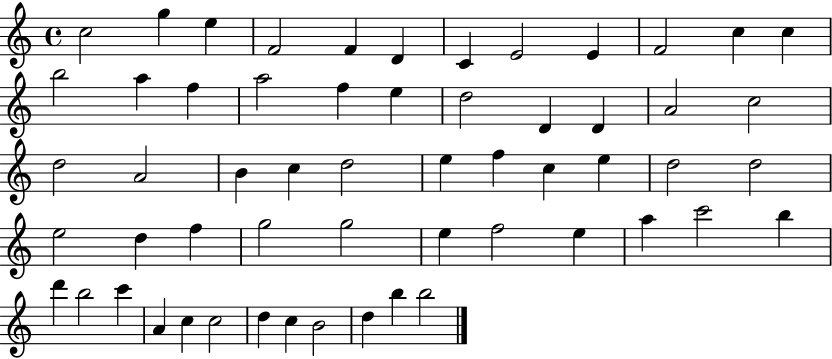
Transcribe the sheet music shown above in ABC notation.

X:1
T:
M:C
L:1/8
K:C
c4 g2 e2 | F4 F2 D2 | C2 E4 E2 | F4 c2 c2 |
b4 a2 f2 | a4 f2 e2 | d4 D2 D2 | A4 c4 |
d4 A4 | B2 c2 d4 | e2 f2 c2 e2 | d4 d4 |
e4 d2 f2 | g4 g4 | e2 f4 e2 | a2 c'4 b2 |
d'2 b4 c'2 | A2 c2 c4 | d2 c2 B4 | d2 b2 b4 |]